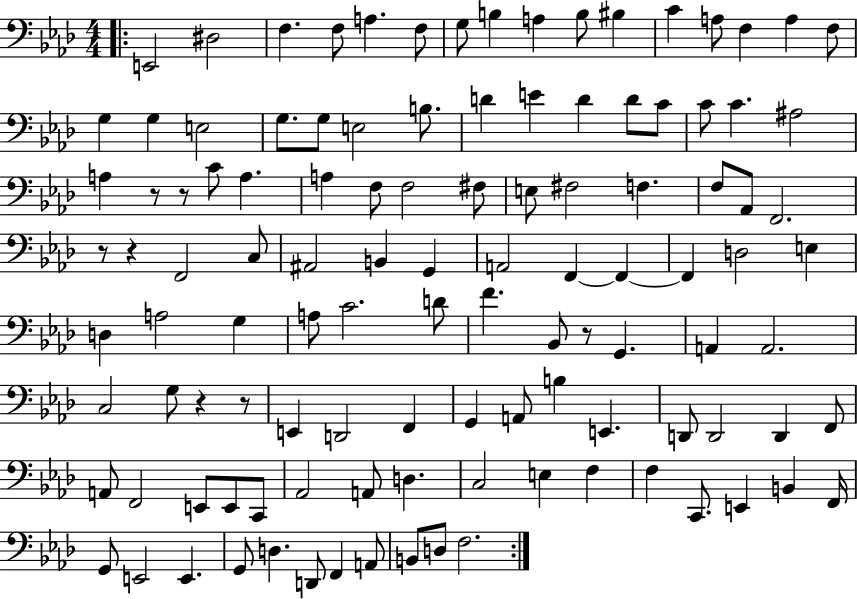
{
  \clef bass
  \numericTimeSignature
  \time 4/4
  \key aes \major
  \repeat volta 2 { \bar ".|:" e,2 dis2 | f4. f8 a4. f8 | g8 b4 a4 b8 bis4 | c'4 a8 f4 a4 f8 | \break g4 g4 e2 | g8. g8 e2 b8. | d'4 e'4 d'4 d'8 c'8 | c'8 c'4. ais2 | \break a4 r8 r8 c'8 a4. | a4 f8 f2 fis8 | e8 fis2 f4. | f8 aes,8 f,2. | \break r8 r4 f,2 c8 | ais,2 b,4 g,4 | a,2 f,4~ f,4~ | f,4 d2 e4 | \break d4 a2 g4 | a8 c'2. d'8 | f'4. bes,8 r8 g,4. | a,4 a,2. | \break c2 g8 r4 r8 | e,4 d,2 f,4 | g,4 a,8 b4 e,4. | d,8 d,2 d,4 f,8 | \break a,8 f,2 e,8 e,8 c,8 | aes,2 a,8 d4. | c2 e4 f4 | f4 c,8. e,4 b,4 f,16 | \break g,8 e,2 e,4. | g,8 d4. d,8 f,4 a,8 | b,8 d8 f2. | }
}